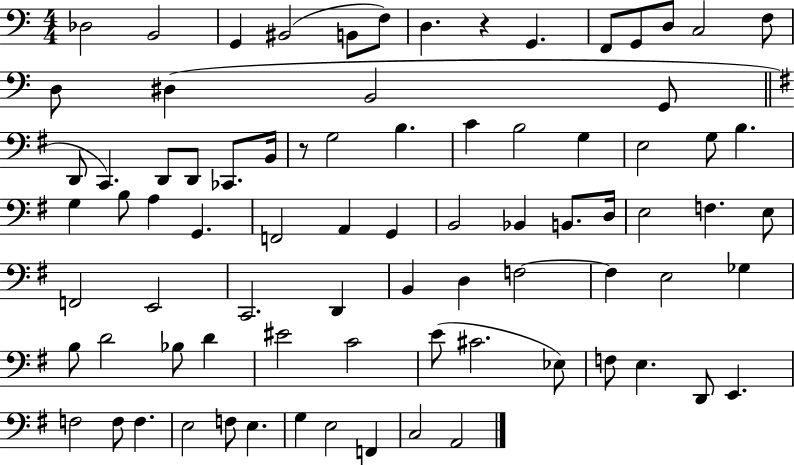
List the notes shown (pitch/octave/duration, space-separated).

Db3/h B2/h G2/q B#2/h B2/e F3/e D3/q. R/q G2/q. F2/e G2/e D3/e C3/h F3/e D3/e D#3/q B2/h G2/e D2/e C2/q. D2/e D2/e Cb2/e. B2/s R/e G3/h B3/q. C4/q B3/h G3/q E3/h G3/e B3/q. G3/q B3/e A3/q G2/q. F2/h A2/q G2/q B2/h Bb2/q B2/e. D3/s E3/h F3/q. E3/e F2/h E2/h C2/h. D2/q B2/q D3/q F3/h F3/q E3/h Gb3/q B3/e D4/h Bb3/e D4/q E#4/h C4/h E4/e C#4/h. Eb3/e F3/e E3/q. D2/e E2/q. F3/h F3/e F3/q. E3/h F3/e E3/q. G3/q E3/h F2/q C3/h A2/h